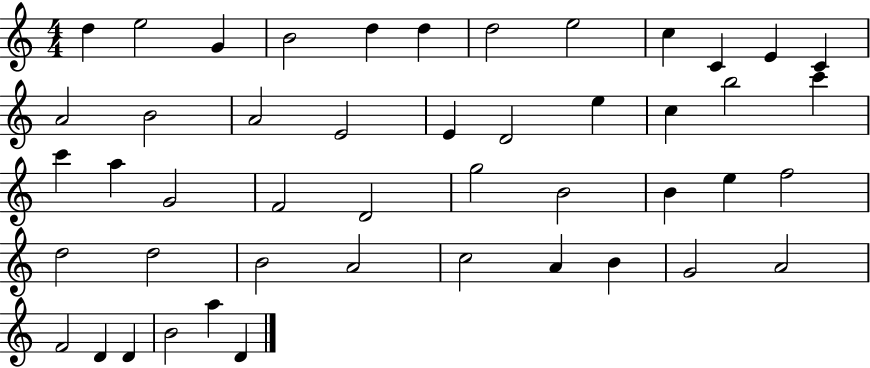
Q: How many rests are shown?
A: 0